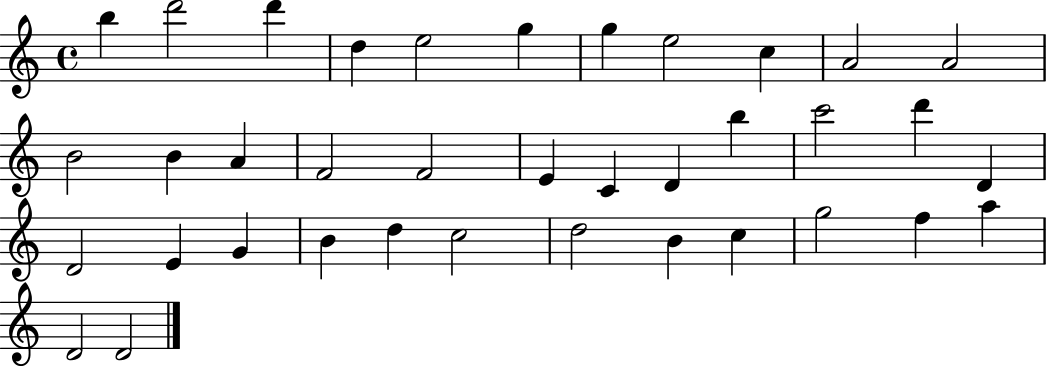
X:1
T:
M:C
L:1/8
K:C
b2 d'4 d'2 | d2 e4 g2 | g2 e4 c2 | A4 A4 |
B4 B2 A2 | F4 F4 | E2 C2 D2 b2 | c'4 d'2 D2 |
D4 E2 G2 | B2 d2 c4 | d4 B2 c2 | g4 f2 a2 |
D4 D4 |]